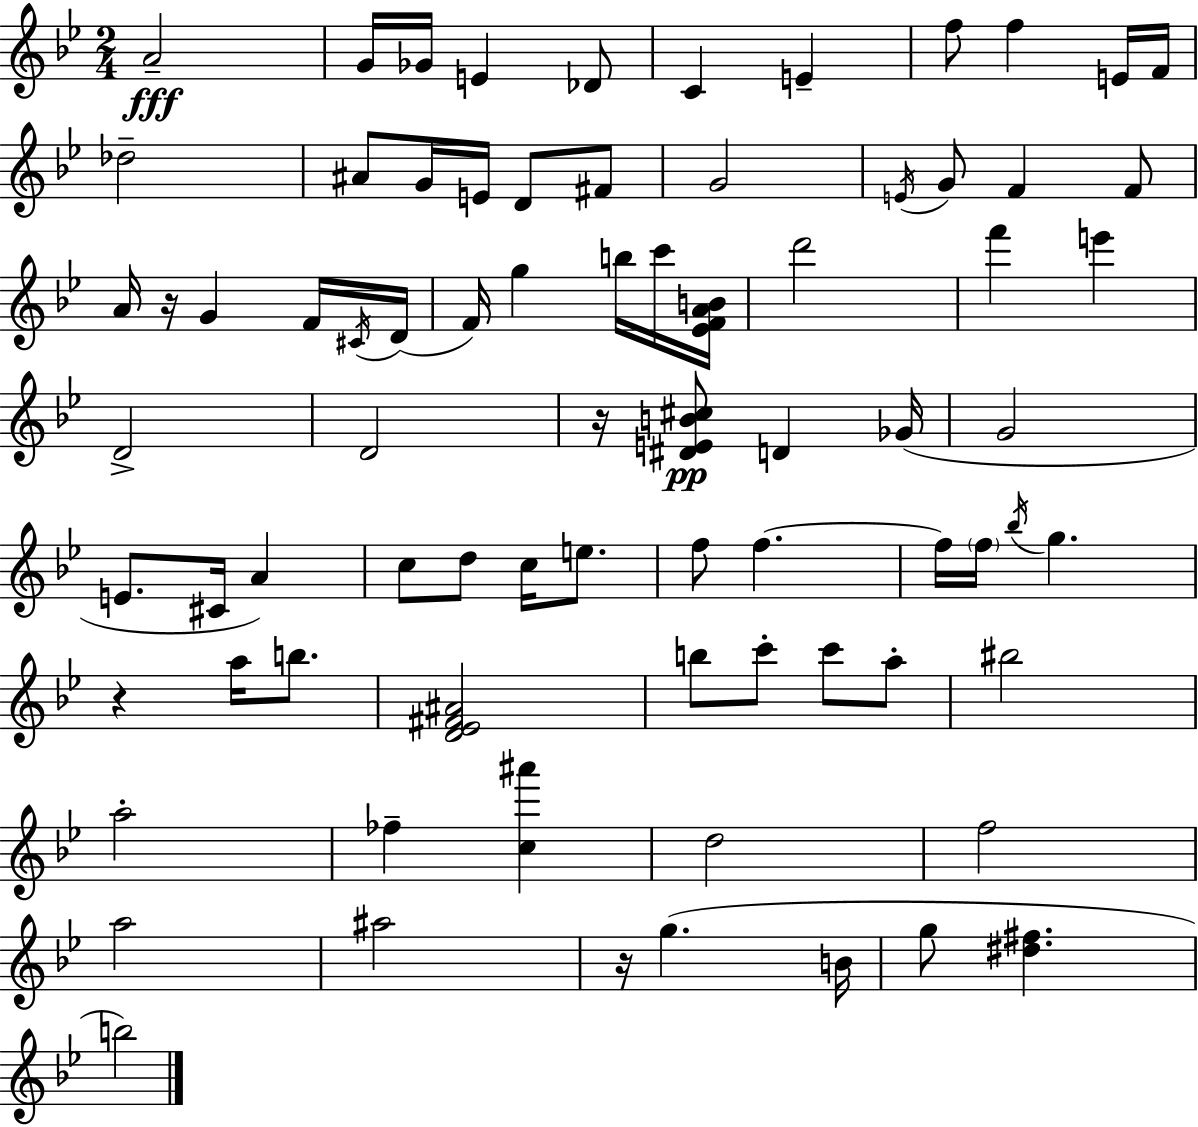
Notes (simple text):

A4/h G4/s Gb4/s E4/q Db4/e C4/q E4/q F5/e F5/q E4/s F4/s Db5/h A#4/e G4/s E4/s D4/e F#4/e G4/h {E4/s} G4/e F4/q F4/e A4/s R/s G4/q F4/s {C#4/s} D4/s F4/s G5/q B5/s C6/s [Eb4,F4,A4,B4]/s D6/h F6/q E6/q D4/h D4/h R/s [D#4,E4,B4,C#5]/e D4/q Gb4/s G4/h E4/e. C#4/s A4/q C5/e D5/e C5/s E5/e. F5/e F5/q. F5/s F5/s {Bb5/s} G5/q. R/q A5/s B5/e. [D4,Eb4,F#4,A#4]/h B5/e C6/e C6/e A5/e B#5/h A5/h Fb5/q [C5,A#6]/q D5/h F5/h A5/h A#5/h R/s G5/q. B4/s G5/e [D#5,F#5]/q. B5/h